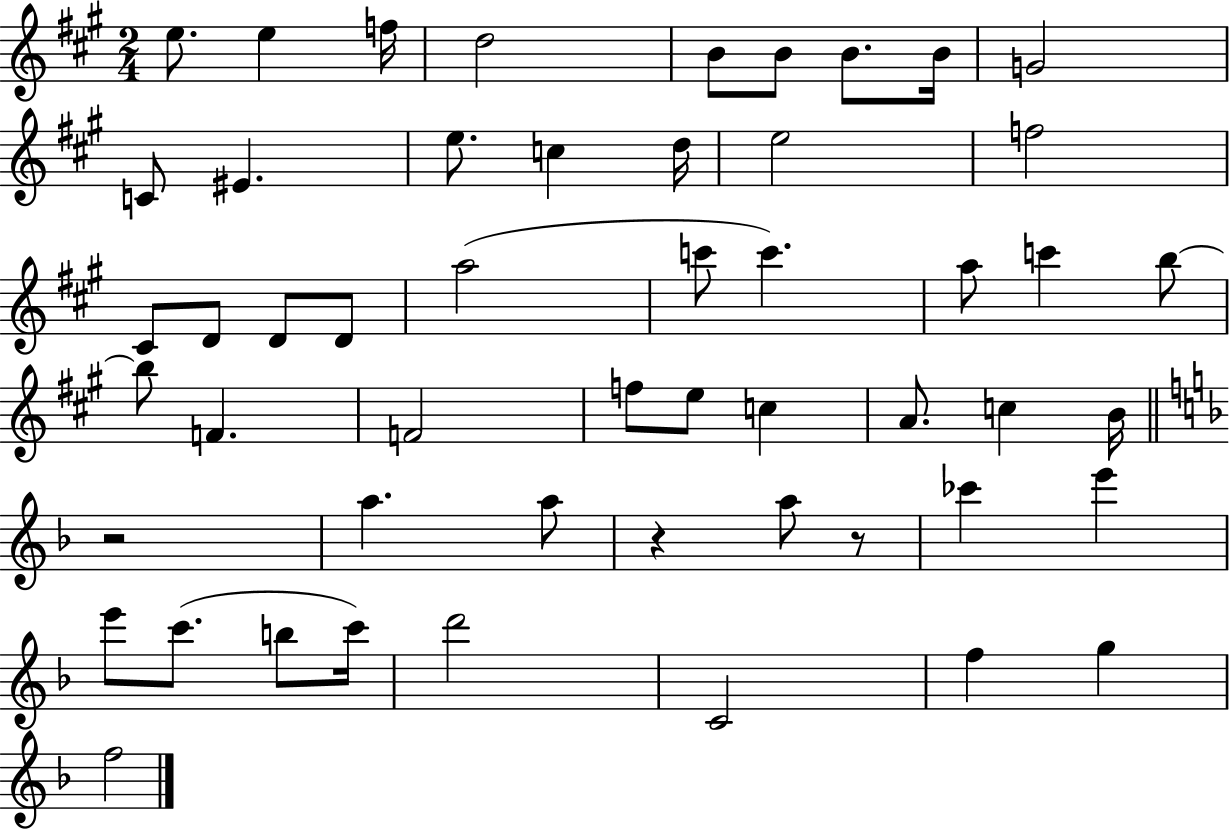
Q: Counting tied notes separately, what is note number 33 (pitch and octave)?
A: A4